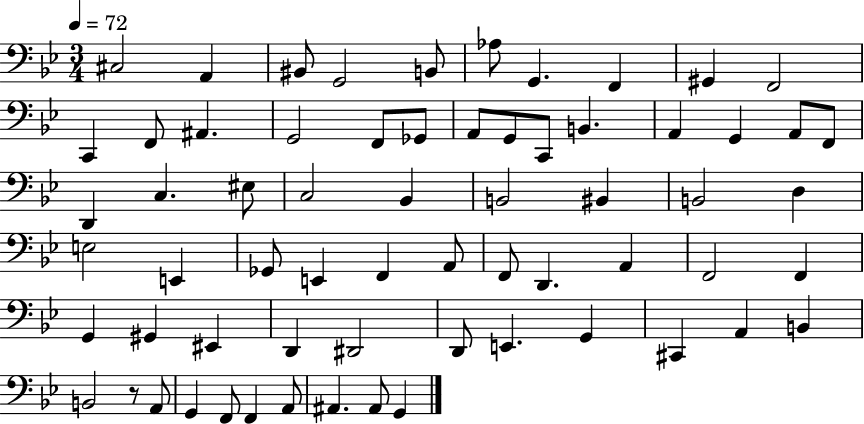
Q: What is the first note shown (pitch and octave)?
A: C#3